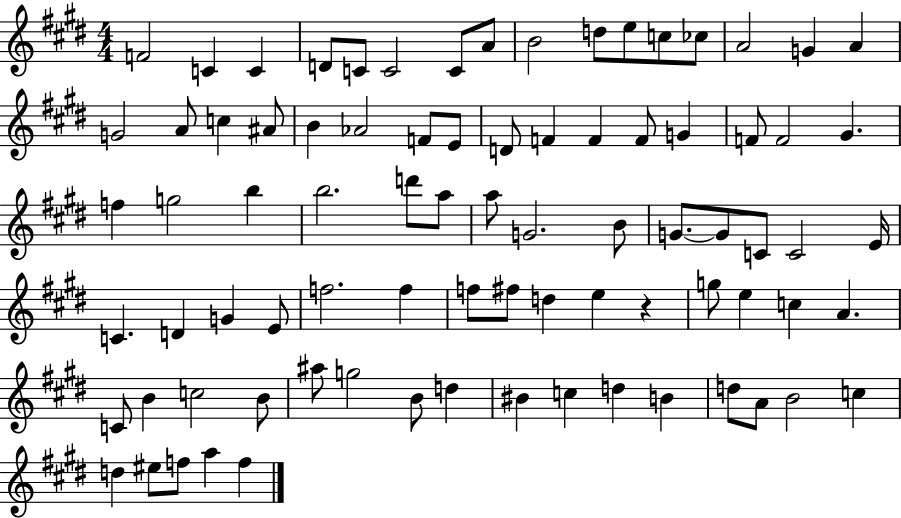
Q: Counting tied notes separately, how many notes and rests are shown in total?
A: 82